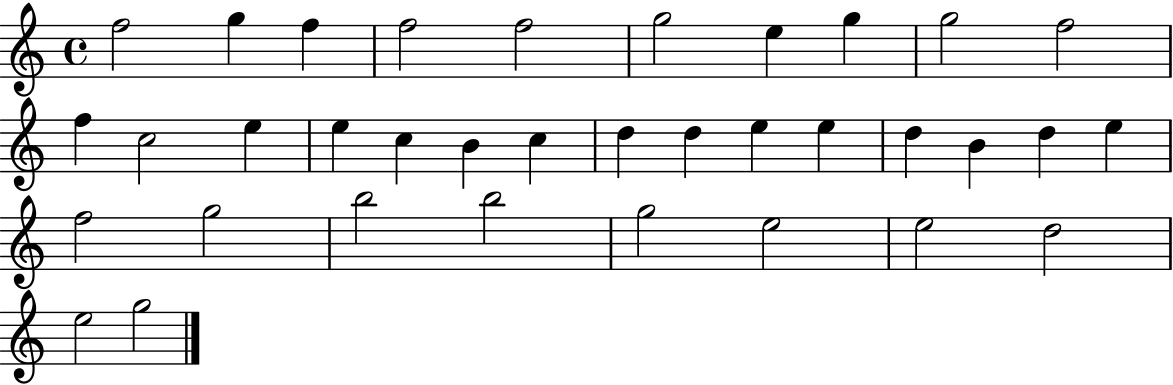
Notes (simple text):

F5/h G5/q F5/q F5/h F5/h G5/h E5/q G5/q G5/h F5/h F5/q C5/h E5/q E5/q C5/q B4/q C5/q D5/q D5/q E5/q E5/q D5/q B4/q D5/q E5/q F5/h G5/h B5/h B5/h G5/h E5/h E5/h D5/h E5/h G5/h